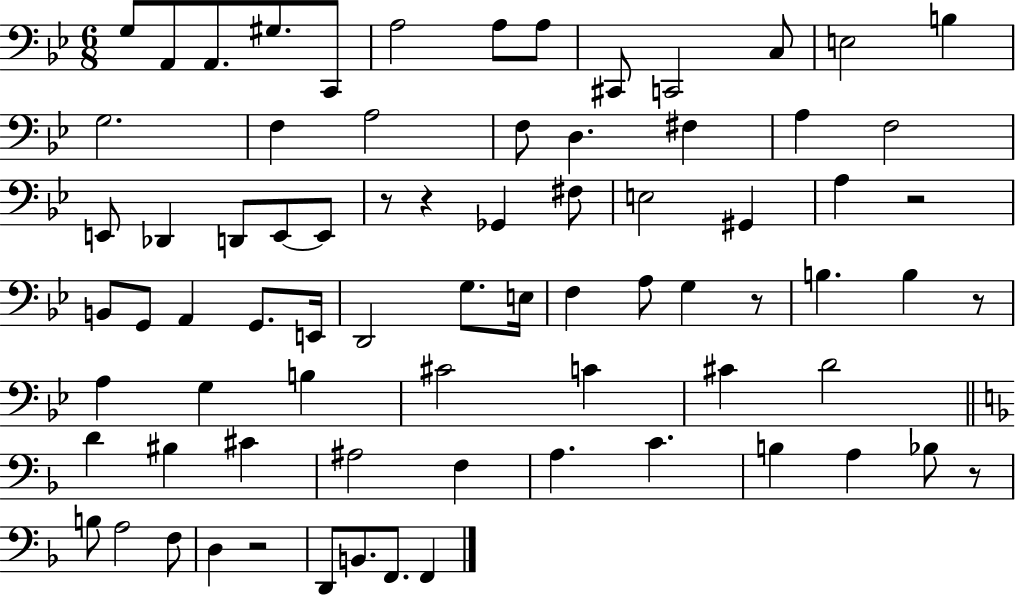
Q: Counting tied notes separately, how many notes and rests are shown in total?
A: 76